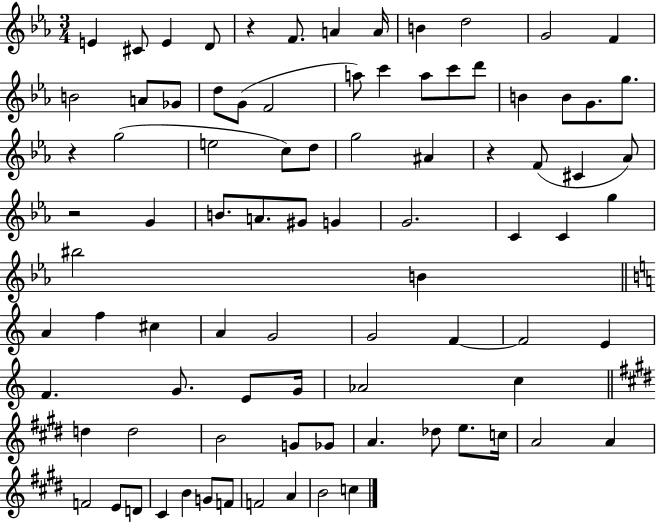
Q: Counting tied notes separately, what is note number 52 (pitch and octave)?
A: G4